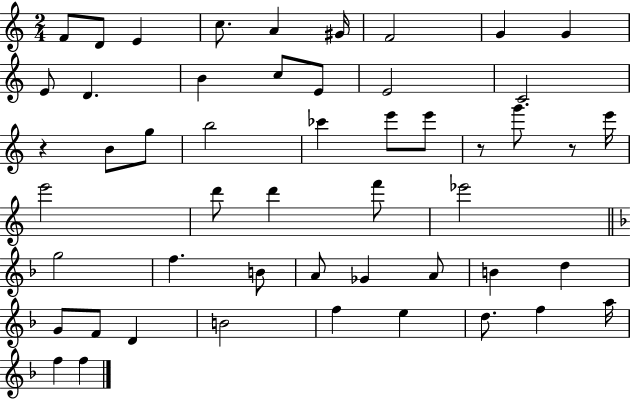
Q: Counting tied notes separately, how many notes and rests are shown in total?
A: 51